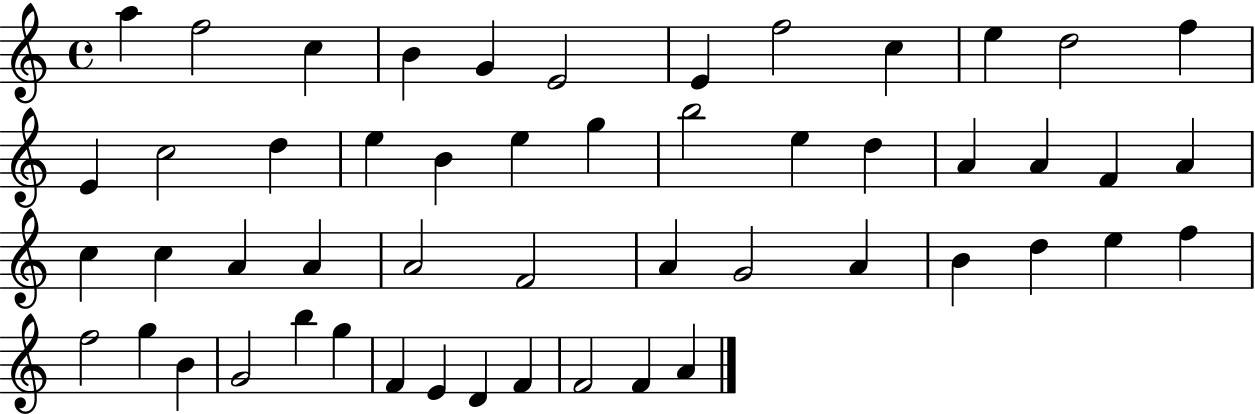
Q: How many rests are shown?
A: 0